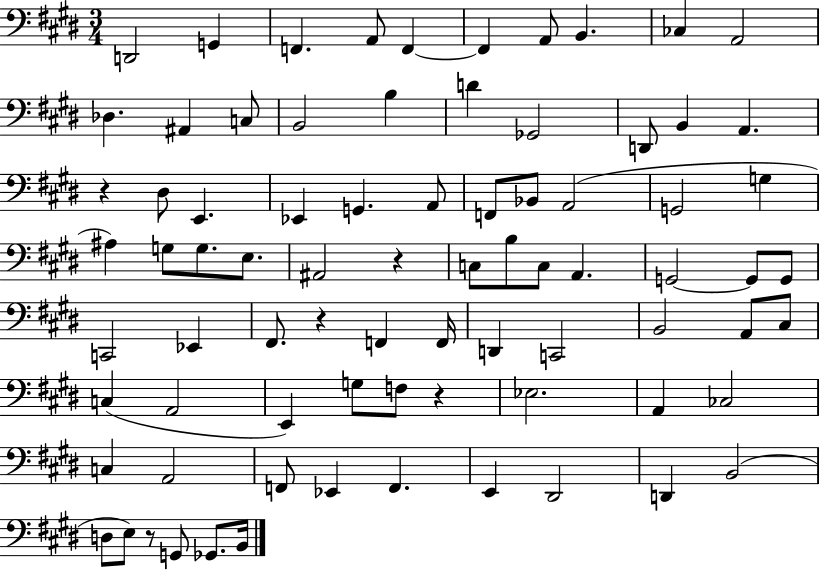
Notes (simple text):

D2/h G2/q F2/q. A2/e F2/q F2/q A2/e B2/q. Cb3/q A2/h Db3/q. A#2/q C3/e B2/h B3/q D4/q Gb2/h D2/e B2/q A2/q. R/q D#3/e E2/q. Eb2/q G2/q. A2/e F2/e Bb2/e A2/h G2/h G3/q A#3/q G3/e G3/e. E3/e. A#2/h R/q C3/e B3/e C3/e A2/q. G2/h G2/e G2/e C2/h Eb2/q F#2/e. R/q F2/q F2/s D2/q C2/h B2/h A2/e C#3/e C3/q A2/h E2/q G3/e F3/e R/q Eb3/h. A2/q Cb3/h C3/q A2/h F2/e Eb2/q F2/q. E2/q D#2/h D2/q B2/h D3/e E3/e R/e G2/e Gb2/e. B2/s